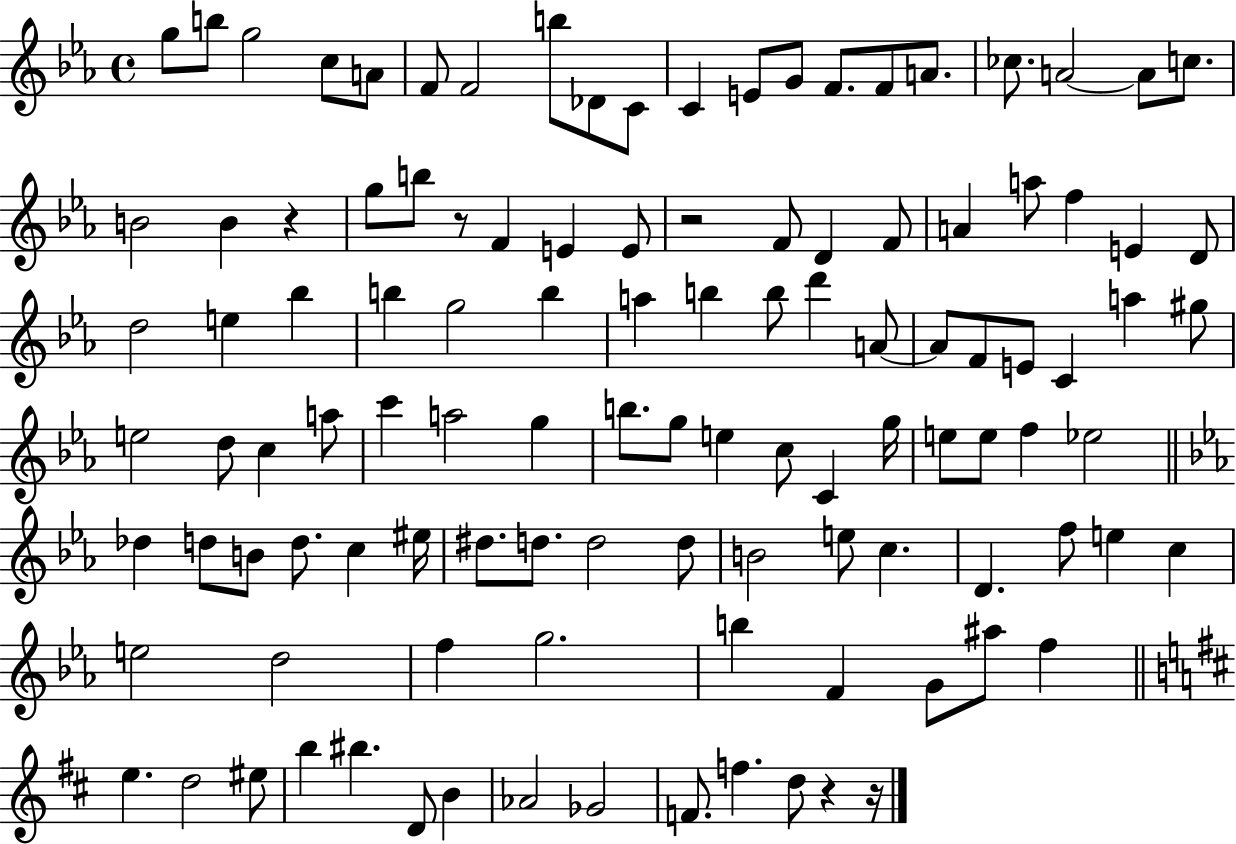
G5/e B5/e G5/h C5/e A4/e F4/e F4/h B5/e Db4/e C4/e C4/q E4/e G4/e F4/e. F4/e A4/e. Cb5/e. A4/h A4/e C5/e. B4/h B4/q R/q G5/e B5/e R/e F4/q E4/q E4/e R/h F4/e D4/q F4/e A4/q A5/e F5/q E4/q D4/e D5/h E5/q Bb5/q B5/q G5/h B5/q A5/q B5/q B5/e D6/q A4/e A4/e F4/e E4/e C4/q A5/q G#5/e E5/h D5/e C5/q A5/e C6/q A5/h G5/q B5/e. G5/e E5/q C5/e C4/q G5/s E5/e E5/e F5/q Eb5/h Db5/q D5/e B4/e D5/e. C5/q E#5/s D#5/e. D5/e. D5/h D5/e B4/h E5/e C5/q. D4/q. F5/e E5/q C5/q E5/h D5/h F5/q G5/h. B5/q F4/q G4/e A#5/e F5/q E5/q. D5/h E#5/e B5/q B#5/q. D4/e B4/q Ab4/h Gb4/h F4/e. F5/q. D5/e R/q R/s